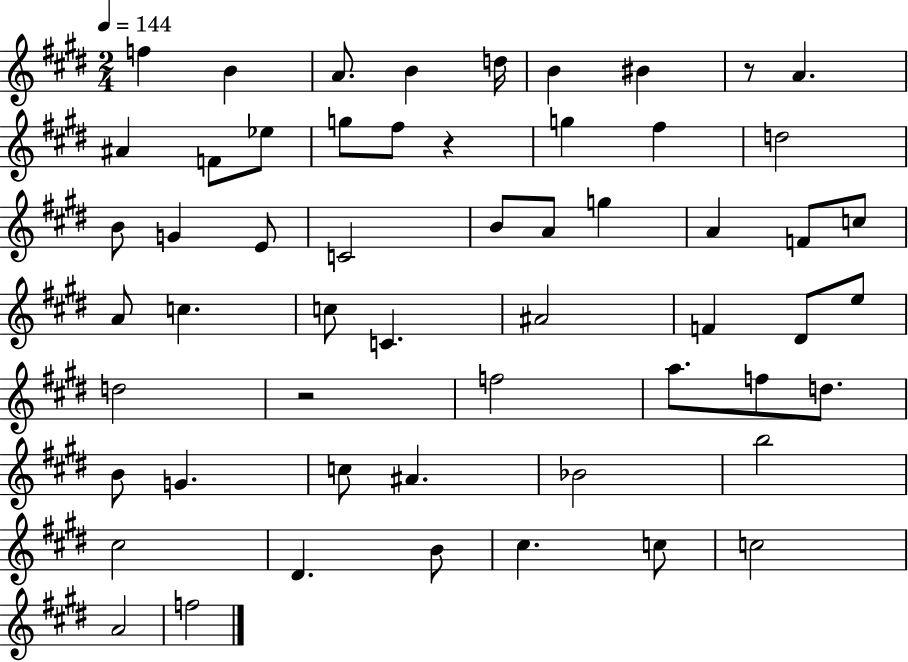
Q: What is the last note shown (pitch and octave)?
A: F5